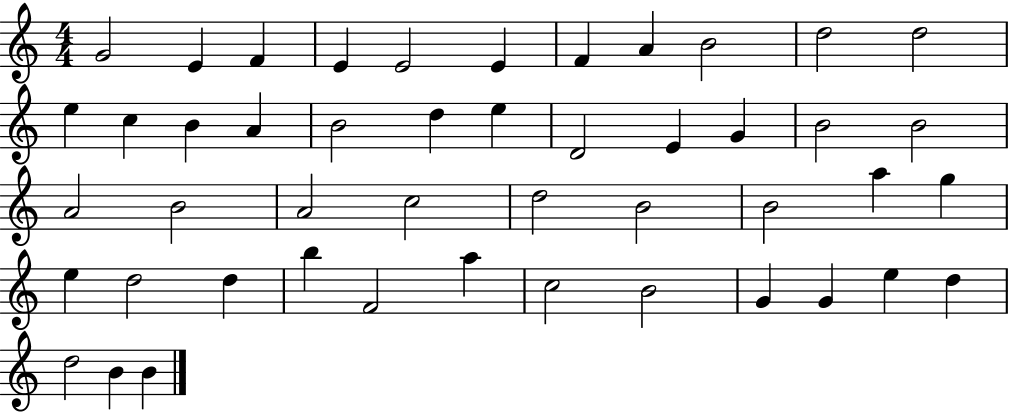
G4/h E4/q F4/q E4/q E4/h E4/q F4/q A4/q B4/h D5/h D5/h E5/q C5/q B4/q A4/q B4/h D5/q E5/q D4/h E4/q G4/q B4/h B4/h A4/h B4/h A4/h C5/h D5/h B4/h B4/h A5/q G5/q E5/q D5/h D5/q B5/q F4/h A5/q C5/h B4/h G4/q G4/q E5/q D5/q D5/h B4/q B4/q